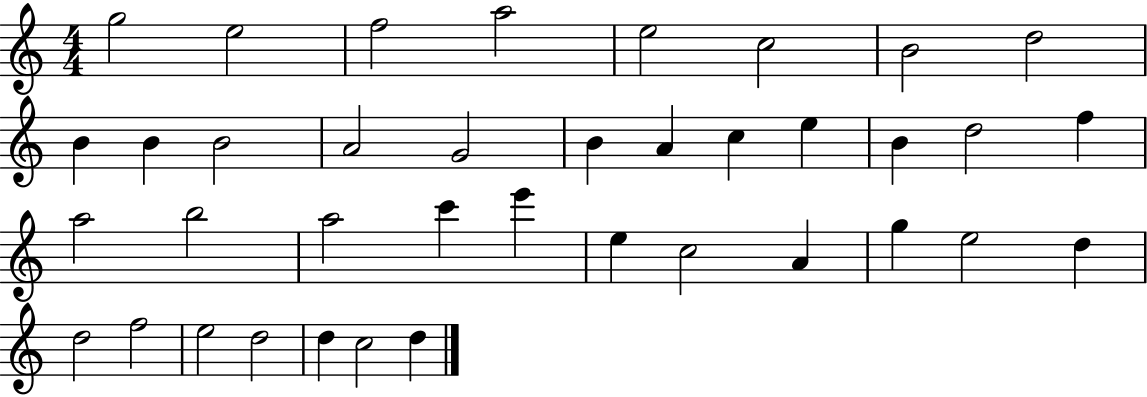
{
  \clef treble
  \numericTimeSignature
  \time 4/4
  \key c \major
  g''2 e''2 | f''2 a''2 | e''2 c''2 | b'2 d''2 | \break b'4 b'4 b'2 | a'2 g'2 | b'4 a'4 c''4 e''4 | b'4 d''2 f''4 | \break a''2 b''2 | a''2 c'''4 e'''4 | e''4 c''2 a'4 | g''4 e''2 d''4 | \break d''2 f''2 | e''2 d''2 | d''4 c''2 d''4 | \bar "|."
}